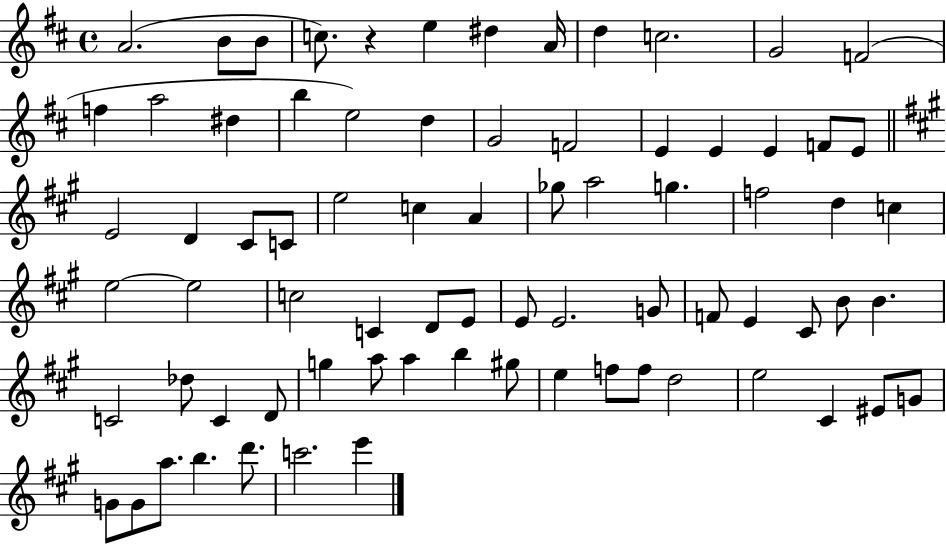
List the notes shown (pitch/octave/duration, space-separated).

A4/h. B4/e B4/e C5/e. R/q E5/q D#5/q A4/s D5/q C5/h. G4/h F4/h F5/q A5/h D#5/q B5/q E5/h D5/q G4/h F4/h E4/q E4/q E4/q F4/e E4/e E4/h D4/q C#4/e C4/e E5/h C5/q A4/q Gb5/e A5/h G5/q. F5/h D5/q C5/q E5/h E5/h C5/h C4/q D4/e E4/e E4/e E4/h. G4/e F4/e E4/q C#4/e B4/e B4/q. C4/h Db5/e C4/q D4/e G5/q A5/e A5/q B5/q G#5/e E5/q F5/e F5/e D5/h E5/h C#4/q E#4/e G4/e G4/e G4/e A5/e. B5/q. D6/e. C6/h. E6/q